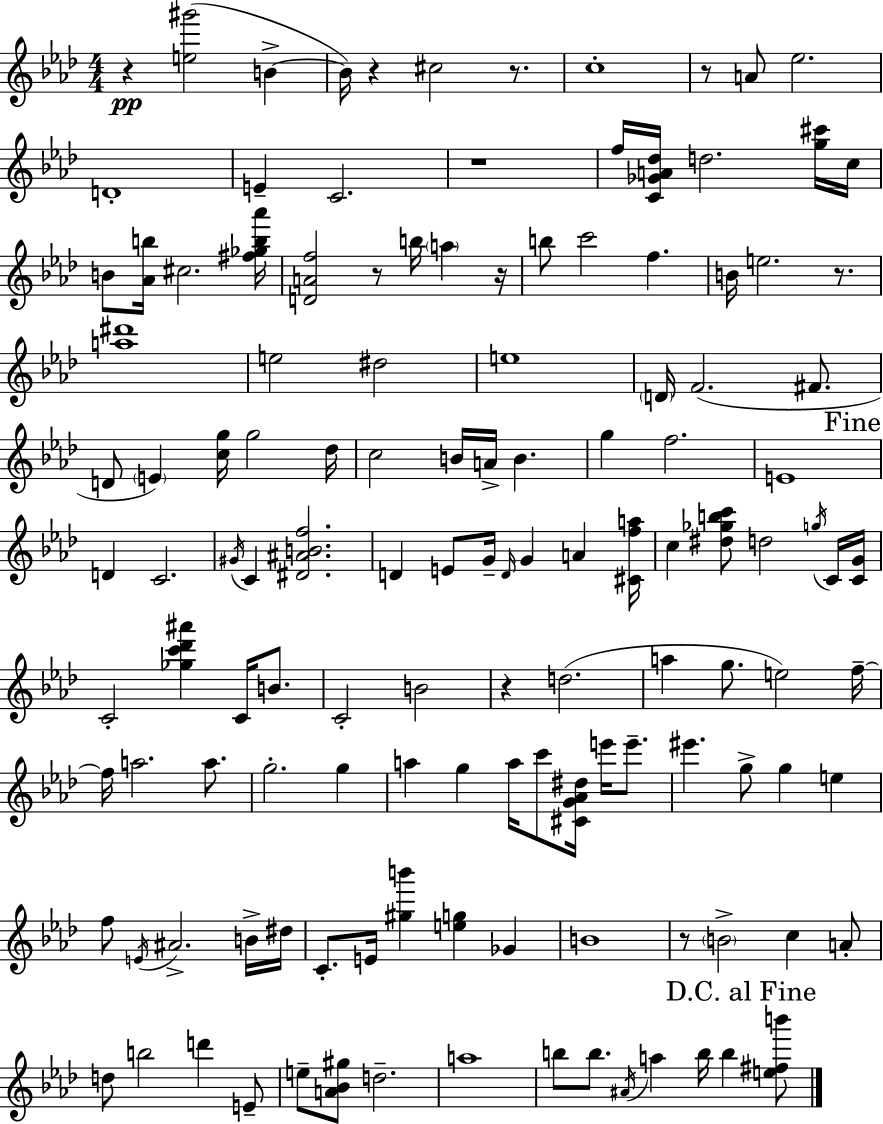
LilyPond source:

{
  \clef treble
  \numericTimeSignature
  \time 4/4
  \key f \minor
  r4\pp <e'' gis'''>2( b'4->~ | b'16) r4 cis''2 r8. | c''1-. | r8 a'8 ees''2. | \break d'1-. | e'4-- c'2. | r1 | f''16 <c' ges' a' des''>16 d''2. <g'' cis'''>16 c''16 | \break b'8 <aes' b''>16 cis''2. <fis'' ges'' b'' aes'''>16 | <d' a' f''>2 r8 b''16 \parenthesize a''4 r16 | b''8 c'''2 f''4. | b'16 e''2. r8. | \break <a'' dis'''>1 | e''2 dis''2 | e''1 | \parenthesize d'16 f'2.( fis'8. | \break d'8 \parenthesize e'4) <c'' g''>16 g''2 des''16 | c''2 b'16 a'16-> b'4. | g''4 f''2. | e'1 | \break \once \override Score.RehearsalMark.break-visibility = #begin-of-line-invisible \once \override Score.RehearsalMark.self-alignment-X = #RIGHT \mark "Fine" d'4 c'2. | \acciaccatura { gis'16 } c'4 <dis' ais' b' f''>2. | d'4 e'8 g'16-- \grace { d'16 } g'4 a'4 <cis' f'' a''>16 | c''4 <dis'' ges'' b'' c'''>8 d''2 \acciaccatura { g''16 } c'16 <c' g'>16 | \break c'2-. <ges'' c''' des''' ais'''>4 c'16 b'8. | c'2-. b'2 | r4 d''2.( | a''4 g''8. e''2) f''16--~ | \break f''16 a''2. a''8. | g''2.-. g''4 | a''4 g''4 a''16 c'''8 <cis' g' aes' dis''>16 e'''16 e'''8.-- | eis'''4. g''8-> g''4 e''4 | \break f''8 \acciaccatura { e'16 } ais'2.-> b'16-> dis''16 | c'8.-. e'16 <gis'' b'''>4 <e'' g''>4 ges'4 | b'1 | r8 \parenthesize b'2-> c''4 a'8-. | \break d''8 b''2 d'''4 e'8-- | e''8-- <a' bes' gis''>8 d''2.-- | a''1 | b''8 b''8. \acciaccatura { ais'16 } a''4 b''16 b''4 <e'' fis'' b'''>8 | \break \once \override Score.RehearsalMark.break-visibility = #begin-of-line-invisible \once \override Score.RehearsalMark.self-alignment-X = #RIGHT \mark "D.C. al Fine" \bar "|."
}